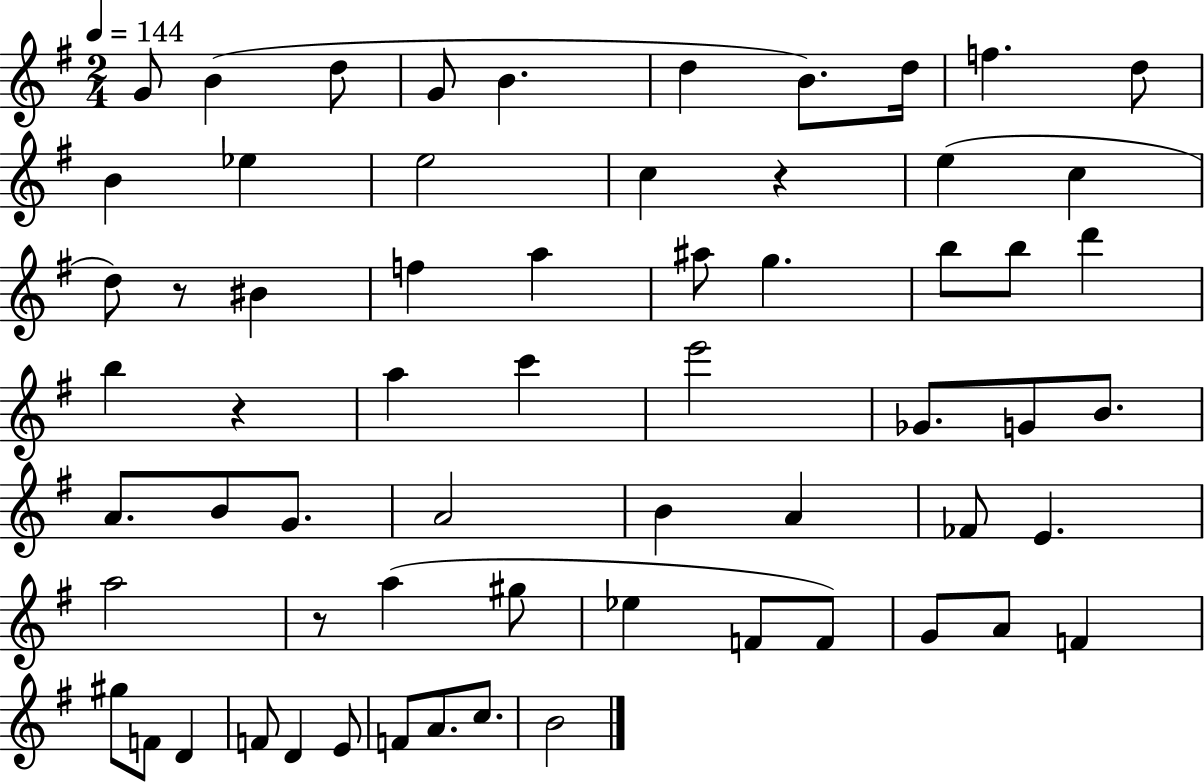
G4/e B4/q D5/e G4/e B4/q. D5/q B4/e. D5/s F5/q. D5/e B4/q Eb5/q E5/h C5/q R/q E5/q C5/q D5/e R/e B#4/q F5/q A5/q A#5/e G5/q. B5/e B5/e D6/q B5/q R/q A5/q C6/q E6/h Gb4/e. G4/e B4/e. A4/e. B4/e G4/e. A4/h B4/q A4/q Fb4/e E4/q. A5/h R/e A5/q G#5/e Eb5/q F4/e F4/e G4/e A4/e F4/q G#5/e F4/e D4/q F4/e D4/q E4/e F4/e A4/e. C5/e. B4/h